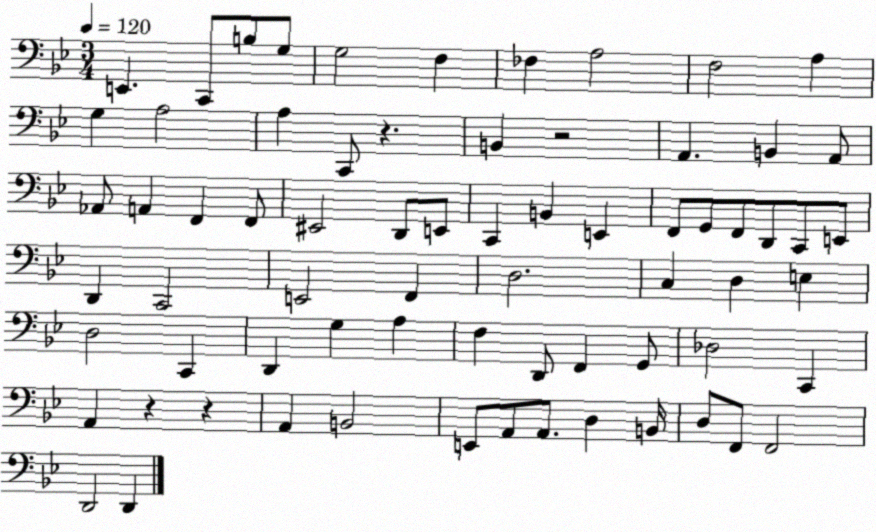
X:1
T:
M:3/4
L:1/8
Q:1/4=120
K:Bb clef=bass
=E,,3 C,, =B, G, | G,4 F,2 | _F,2 A,4 | F,4 A,2 |
G,2 A,4 | A,2 C,, z3 | =B,,2 z4 | A,,3 =B,,2 A,, |
_A,, =A,,2 F,,2 F,, | ^E,,4 D,, =E,, | C,,2 =B,,2 =E,,2 | F,, G,, F,, D,, C,, =E,, |
D,,2 C,,4 | =E,,4 F,,2 | D,6 | C,2 D,2 =E,2 |
D,4 C,,2 | D,,2 G,2 A,2 | F,2 D,, F,,2 G,, | _D,4 C,,2 |
A,,2 z2 z2 | A,,2 =B,,4 | =E,, A,, A,,3/2 D,2 =B,,/2 | D, F,, F,,4 |
D,,4 D,,2 |]